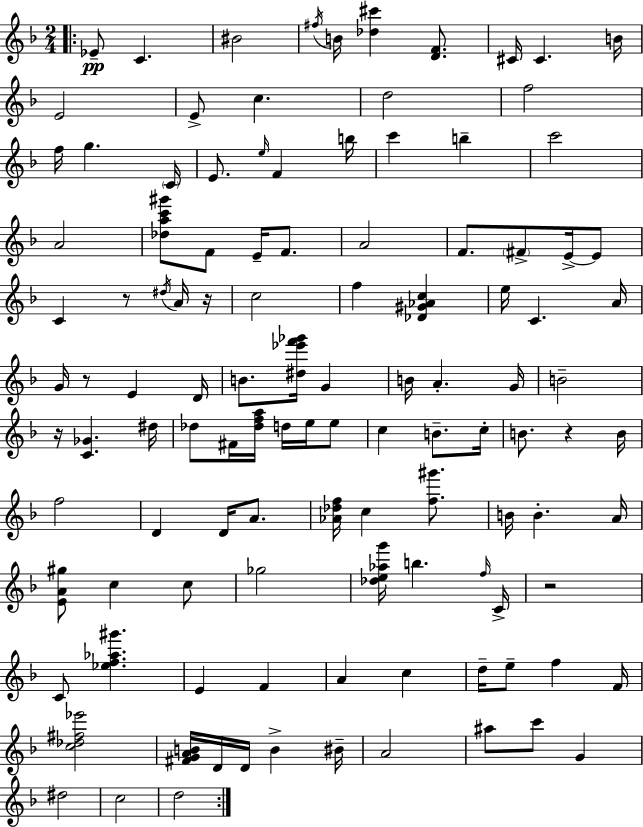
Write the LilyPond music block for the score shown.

{
  \clef treble
  \numericTimeSignature
  \time 2/4
  \key f \major
  \repeat volta 2 { \bar ".|:" ees'8--\pp c'4. | bis'2 | \acciaccatura { fis''16 } b'16 <des'' cis'''>4 <d' f'>8. | cis'16 cis'4. b'16 | \break e'2 | e'8-> c''4. | d''2 | f''2 | \break f''16 g''4. \parenthesize c'16 | e'8. \grace { e''16 } f'4 b''16 | c'''4 b''4-- | c'''2 | \break a'2 | <des'' a'' c''' gis'''>8 f'8 e'16-- f'8. | a'2 | f'8. \parenthesize fis'8-> e'16->~ e'8 | \break c'4 r8 \acciaccatura { dis''16 } a'16 r16 | c''2 | f''4 <des' gis' aes' c''>4 | e''16 c'4. a'16 | \break g'16 r8 e'4 d'16 | b'8. <dis'' ees''' f''' ges'''>16 g'4 | b'16 a'4.-. g'16 | b'2-- | \break r16 <c' ges'>4. dis''16 | des''8 fis'16 <des'' f'' a''>16 d''16 e''16 e''8 | c''4 b'8.-- c''16-. | b'8. r4 b'16 | \break f''2 | d'4 d'16 a'8. | <aes' des'' f''>16 c''4 <f'' gis'''>8. | b'16 b'4.-. a'16 | \break <e' a' gis''>8 c''4 c''8 | ges''2 | <des'' e'' aes'' g'''>16 b''4. \grace { f''16 } c'16-> | r2 | \break c'8 <ees'' f'' aes'' gis'''>4. | e'4 f'4 | a'4 c''4 | d''16-- e''8-- f''4 f'16 | \break <c'' des'' fis'' ees'''>2 | <fis' g' a' b'>16 d'16 d'16 b'4-> bis'16-- | a'2 | ais''8 c'''8 g'4 | \break dis''2 | c''2 | d''2 | }
}